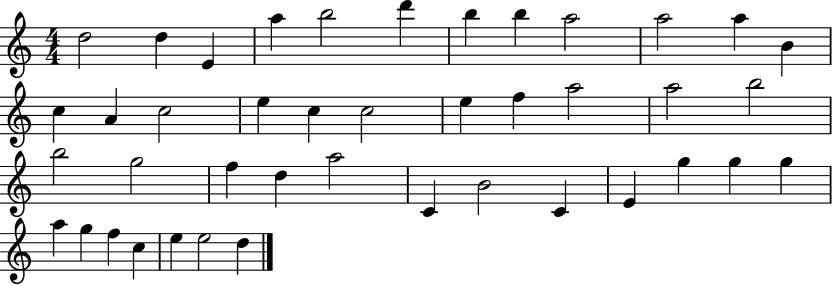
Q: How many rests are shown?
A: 0